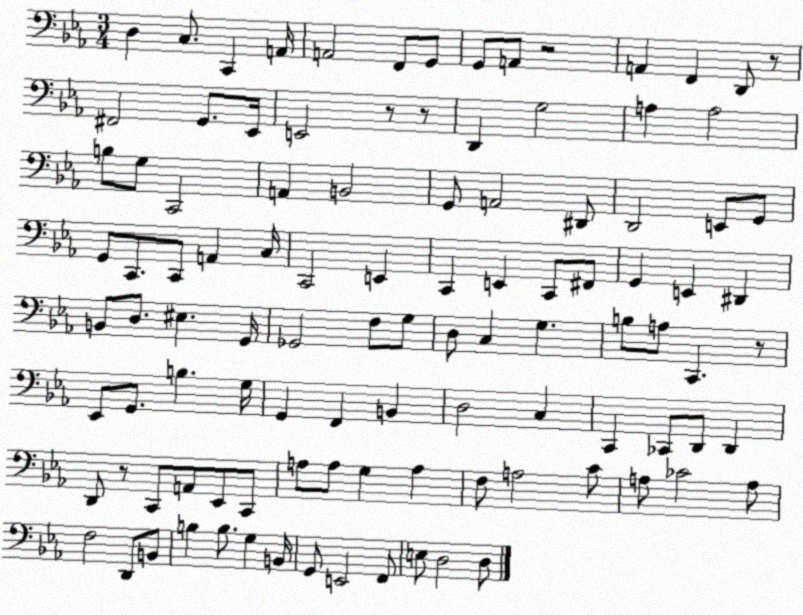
X:1
T:
M:3/4
L:1/8
K:Eb clef=bass
D,2 C,3/2 C,,2 =A,,/2 | =A,,4 F,, G,, | G,, =A,, z4 | =A,,2 F,,2 D,, z |
^F,,4 G,,3/2 E,,/2 | =E,,4 z z | D,,2 G,4 | =A,2 =A,4 |
=B, G, C,,4 | =A,,2 =B,,4 | G,, =A,,4 ^D,, | D,,4 =E,, G,, |
G,, C,,3/2 C,, =A,,2 C,/2 | C,,4 =E,,2 | C,,2 =E,,2 C,, ^F,, | G,,2 =E,,2 ^D,,2 |
=B,, D,3/2 ^E,3 G,,/2 | _G,,4 F, =G, | D, C,2 G,3 | =B, =A, C,,3 z |
E,, G,,3/2 =B,3 G,/2 | G,,2 F,,2 =B,,2 | D,4 C,2 | C,,2 _C,, D,, D,,2 |
D,, z C,, =A,, E,, C,, | =A, =A, G,2 =A,2 | F, =A,4 C | =A, _C4 =A, |
F,4 D,, =B,, | =B,2 =B,3/2 G,2 =B,,/2 | G,, =E,,4 F,, | =E, D,4 D, |]